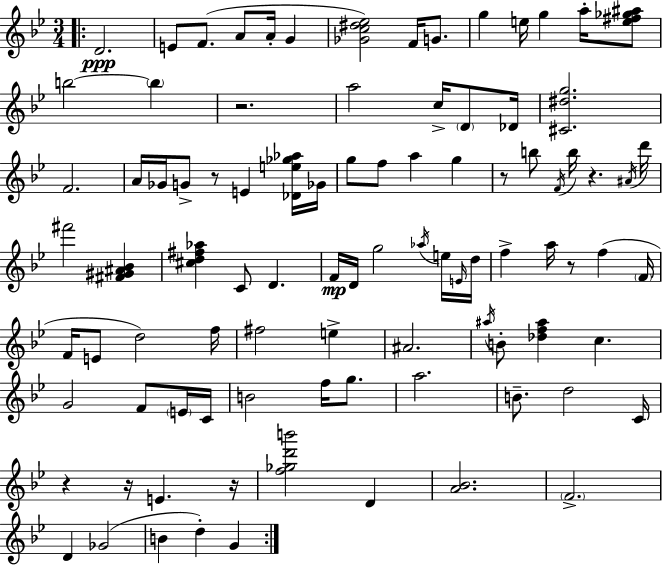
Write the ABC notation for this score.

X:1
T:
M:3/4
L:1/8
K:Gm
|: !ppp!D6 | =E (F3/2 A .A/2 G2 | [_Gc^de]4) F/2 =G3/2 | g2 =e/2 g2 .a/2 [=e^f_g^a] |
=b4- =b2 | z6 | a4 !accent!c/2 D _D/2 | [^C^dg]6 |
F6 | A/2 _G/2 !accent!=G z =E2 [_D=e_g_a]/2 _G/2 | g f a2 g2 | z =b {/F/2} =b/2 z3 {/^A/2} d'/2 |
^f'4 [^F^G^AB]2 | [^cd^f_a]2 =C D3 | !mp!F/2 D/2 g4 {/_a/2} =e/2 {=E/2} d/2 | !accent!f2 a/2 z (f2 F/2 |
F/2 =E d4) f/2 | ^f4 !accent!=e2 | ^A6 | {/^a/2} .=B [_df^a]2 c3 |
G4 F =E/2 C/2 | =B4 f/2 g3/2 | a6 | !tenuto!=B3/2 d4 C/2 |
z2 z/2 =E3 z/2 | [f_gd'=b']4 D2 | [AB]6 | !accent!F6 |
D2 (_G4 | =B2 .d2) G2 :|